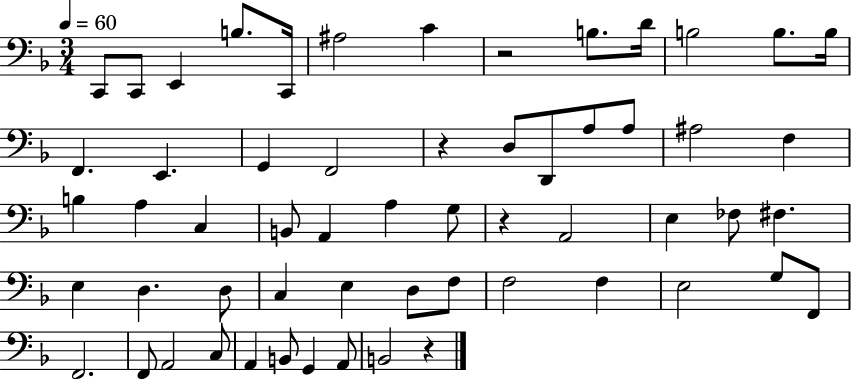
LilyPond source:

{
  \clef bass
  \numericTimeSignature
  \time 3/4
  \key f \major
  \tempo 4 = 60
  c,8 c,8 e,4 b8. c,16 | ais2 c'4 | r2 b8. d'16 | b2 b8. b16 | \break f,4. e,4. | g,4 f,2 | r4 d8 d,8 a8 a8 | ais2 f4 | \break b4 a4 c4 | b,8 a,4 a4 g8 | r4 a,2 | e4 fes8 fis4. | \break e4 d4. d8 | c4 e4 d8 f8 | f2 f4 | e2 g8 f,8 | \break f,2. | f,8 a,2 c8 | a,4 b,8 g,4 a,8 | b,2 r4 | \break \bar "|."
}